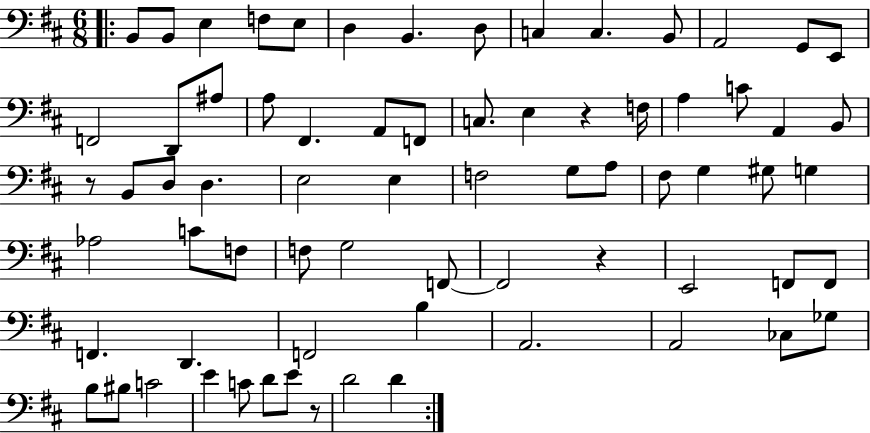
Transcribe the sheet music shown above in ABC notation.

X:1
T:
M:6/8
L:1/8
K:D clef=bass
|: B,, B,, E,2 =F, E, | D,2 B,,3 D, | =C,2 =C,3 B,, | A,,4 G,, E,, |
=F,,4 D,, ^A, | A, F,,3 A,, =F,, | =C,3/2 E,2 z2 =F,/2 | A,2 =C A,,2 B,, |
z B,, D, D,3 | E,4 E,2 | =F,4 G, A, | F, G,2 ^G, =G,2 |
_A,4 =C =F, | =F, G,4 =F,,- | =F,,4 z2 | E,,4 =F,, =F,, |
=F,,3 D,,3 | =F,,4 B,2 | A,,6 | A,,4 _C, _G, |
B, ^B, =C4 | E2 =C D E z | D4 D2 :|